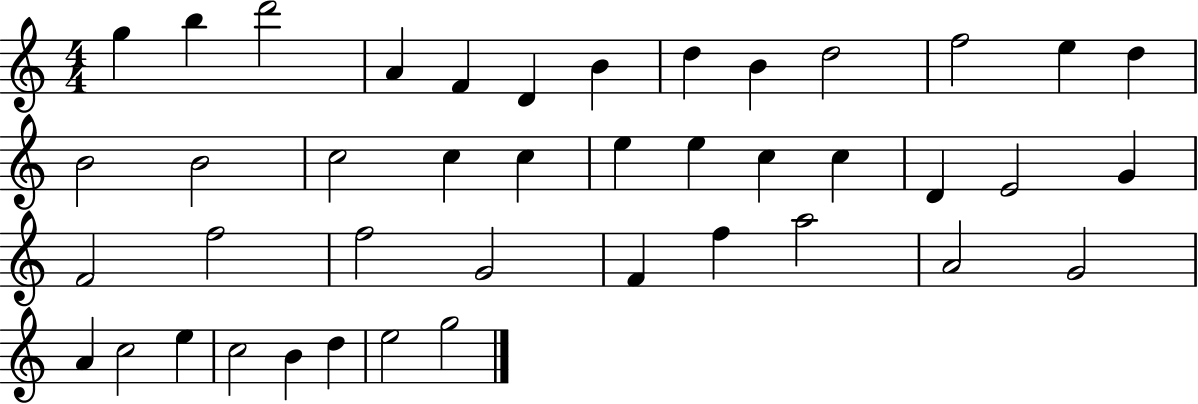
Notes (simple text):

G5/q B5/q D6/h A4/q F4/q D4/q B4/q D5/q B4/q D5/h F5/h E5/q D5/q B4/h B4/h C5/h C5/q C5/q E5/q E5/q C5/q C5/q D4/q E4/h G4/q F4/h F5/h F5/h G4/h F4/q F5/q A5/h A4/h G4/h A4/q C5/h E5/q C5/h B4/q D5/q E5/h G5/h